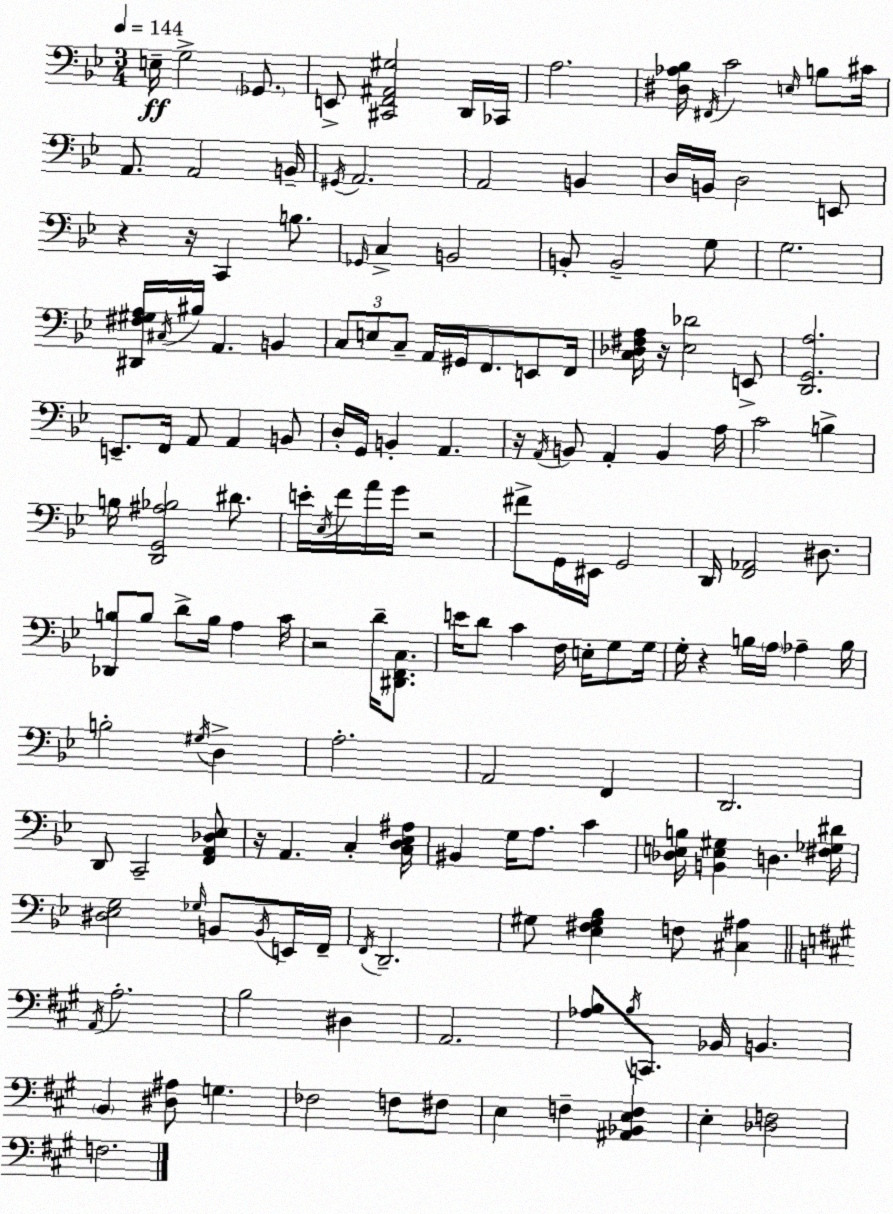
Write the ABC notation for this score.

X:1
T:
M:3/4
L:1/8
Q:1/4=144
K:Gm clef=bass
!ff!!tenuto!=E,/2 !accent!G,4 _G,,3/2 | !accent!=E,, [^C,,F,,^A,,^G,]4 D,,/2 _C,,/2 | A,6 | [^D,_A,B,]/2 {/^F,,/2} C4 {=E,/2} =B, ^C/2 |
A,,3/2 A,,4 !tenuto!=B,,/2 | {/^G,,/2} A,,6 | A,,4 =B,,2 | D,/2 =B,,/2 D,4 =E,, |
z2 z/2 C,,2 =B,3/2 | {_G,,/2} !accent!C,2 =B,,4 | .=B,, !tenuto!=B,,4 G, | G,6 |
[^D,,^F,^G,A,]/2 {/^C,/2} ^B,/2 A,,3 =B,,2 | (3C, =E, !tenuto!C, A,,/2 ^G,,/2 F,,3/2 =E,, F,,/2 | [C,_D,^F,A,]/2 z/2 [E,_D]4 !accent!=E,, | [D,,G,,A,]6 |
!tenuto!=E,,3/2 F,,/2 A,, A,,2 =B,, | .D,/2 G,,/2 .=B,,2 A,,3 | z/2 {/A,,/2} =B,, .A,,2 =B,,2 A,/2 | C4 !accent!=B,2 |
=B,/2 [D,,G,,^A,_B,]4 ^D3/2 | .=E/2 {/_E,/2} F/2 A/2 G/2 z4 | !accent!^F G,,/2 ^E,,/2 G,,4 | D,,/2 [F,,_A,,]4 ^D,3/2 |
[_D,,=B,] =B, !accent!=D =B,/2 A,2 C/2 | z4 !tenuto!D/2 [^D,,F,,C,]3/2 | =E/2 D C2 F,/2 .=E,/2 G, G,/2 | .G,/2 z2 =B,/2 A,/2 !tenuto!_A,2 =B,/2 |
.=B,4 {/^G,/2} !accent!D,2 | .A,6 | A,,4 F,,2 | D,,6 |
D,, !tenuto!C,,4 [F,,A,,_D,E,] | z/2 A,,3 .C,2 [C,D,E,^A,]/2 | ^B,,2 G,/2 A,3/2 C2 | [_D,=E,=B,]/2 [=B,,=E,^G,]2 =D,3 [^F,_G,^D]/2 |
[^D,E,G,]4 {_G,/2} =B,, {/=B,,/2} =E,,/2 !tenuto!F,,/2 | {/F,,/2} !tenuto!D,,6 | ^G, [E,^F,^G,B,]2 =F, [^C,^A,]2 ||
K:A clef=bass
{/A,,/2} .A,6 | B,4 ^D,2 | A,,6 | [_A,B,] {/B,/2} =C,,3/2 _B,,/2 =B,,3 |
B,,2 [^D,^A,] =G,3 | _F,4 =F, ^F, | E,2 !tenuto!=F,2 [^A,,_B,,E,=F,]2 | .E,2 [_D,=F,]4 |
=F,6 |]